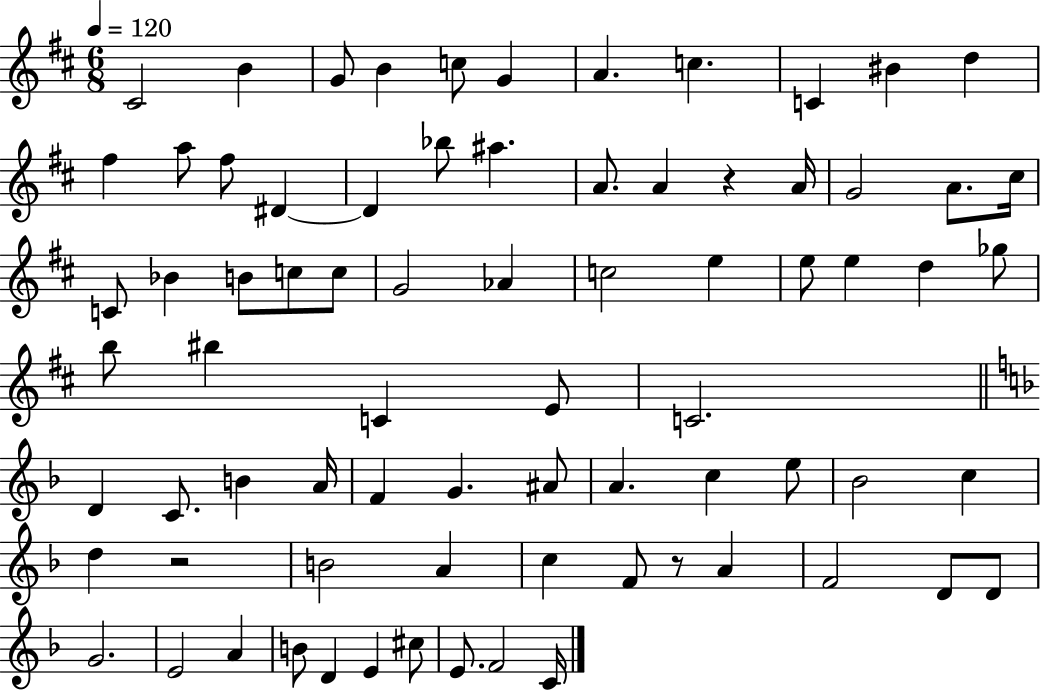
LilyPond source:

{
  \clef treble
  \numericTimeSignature
  \time 6/8
  \key d \major
  \tempo 4 = 120
  cis'2 b'4 | g'8 b'4 c''8 g'4 | a'4. c''4. | c'4 bis'4 d''4 | \break fis''4 a''8 fis''8 dis'4~ | dis'4 bes''8 ais''4. | a'8. a'4 r4 a'16 | g'2 a'8. cis''16 | \break c'8 bes'4 b'8 c''8 c''8 | g'2 aes'4 | c''2 e''4 | e''8 e''4 d''4 ges''8 | \break b''8 bis''4 c'4 e'8 | c'2. | \bar "||" \break \key d \minor d'4 c'8. b'4 a'16 | f'4 g'4. ais'8 | a'4. c''4 e''8 | bes'2 c''4 | \break d''4 r2 | b'2 a'4 | c''4 f'8 r8 a'4 | f'2 d'8 d'8 | \break g'2. | e'2 a'4 | b'8 d'4 e'4 cis''8 | e'8. f'2 c'16 | \break \bar "|."
}